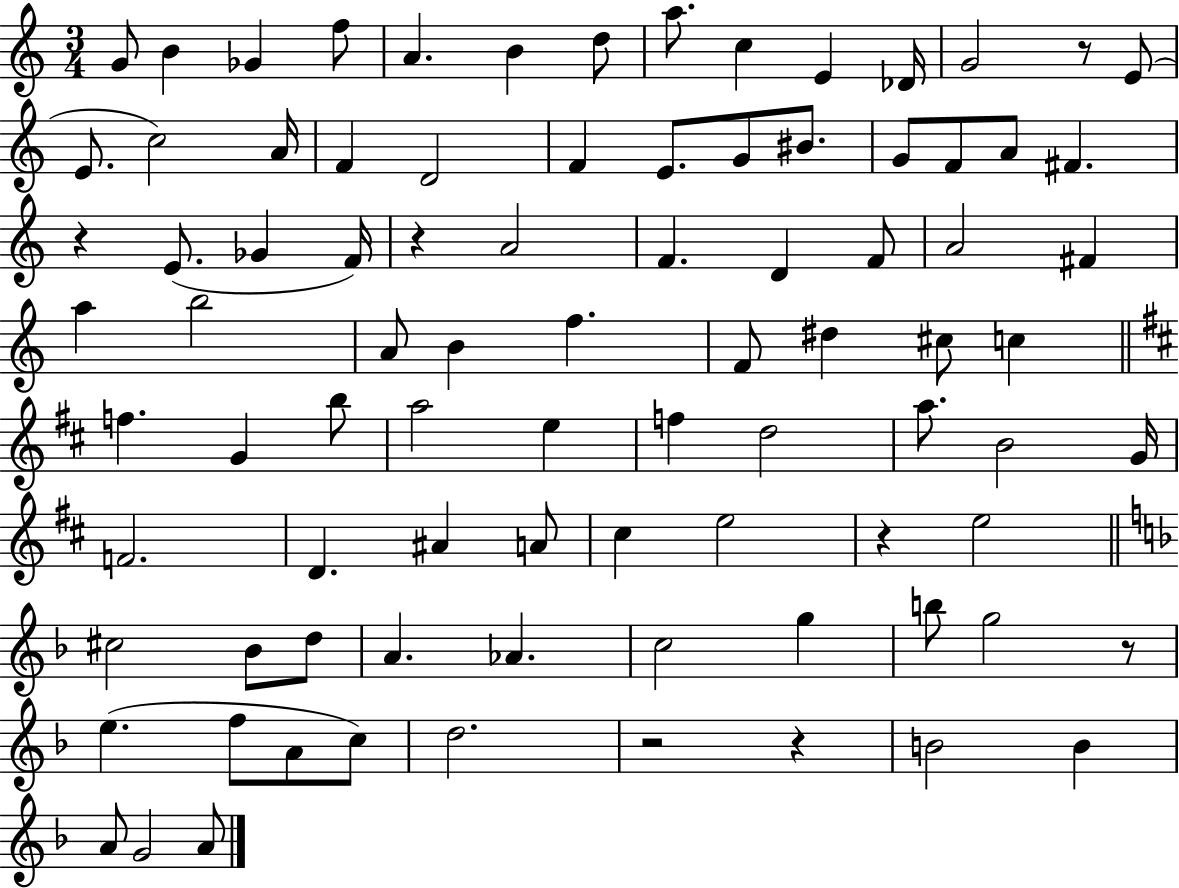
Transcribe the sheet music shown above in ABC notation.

X:1
T:
M:3/4
L:1/8
K:C
G B2 _G2 f | A3 B2 d | a3/2 c2 E2 _D/2 | G4 z (E |
E3/2 c4) A/2 | F2 D4 | F2 E3/2 G ^B3/2 | G F A ^F3 |
z2 (E3/2 _G2 F/2) | z2 A4 | F3 D2 F | A4 ^F2 |
a2 b4 | A B2 f3 | F ^d2 ^c =c2 ||
K:Bm
=f3 G2 b | a4 e2 | =f2 d4 | a3/2 B4 G/2 |
=F6 | D3 ^A2 =A | c2 e4 | z2 e4 ||
K:F
^c4 B d | A3 _A3 | c4 g2 | =b g4 z |
(e3 f A c) | d6 | z4 z2 | =B4 =B2 |
A G4 A |]